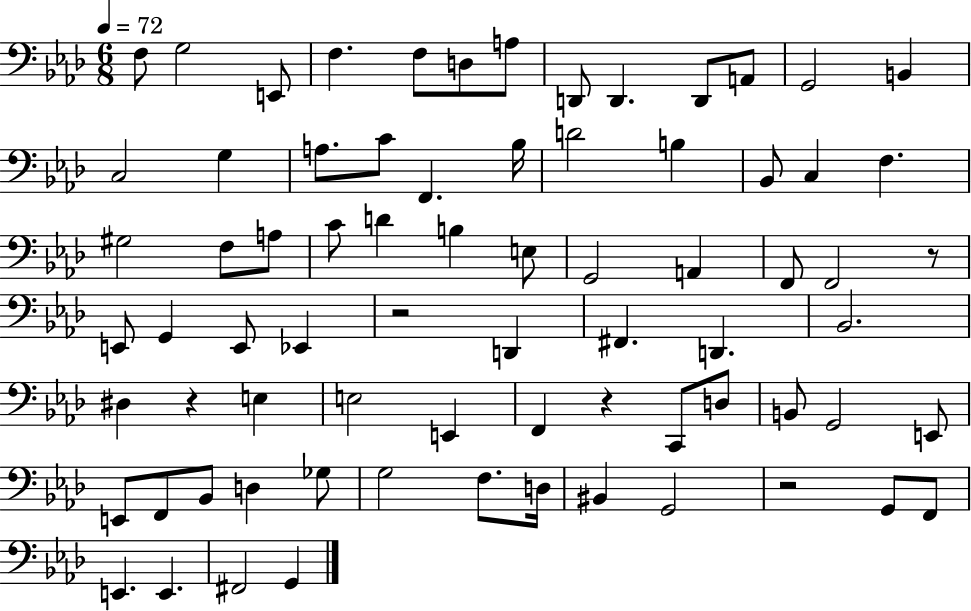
F3/e G3/h E2/e F3/q. F3/e D3/e A3/e D2/e D2/q. D2/e A2/e G2/h B2/q C3/h G3/q A3/e. C4/e F2/q. Bb3/s D4/h B3/q Bb2/e C3/q F3/q. G#3/h F3/e A3/e C4/e D4/q B3/q E3/e G2/h A2/q F2/e F2/h R/e E2/e G2/q E2/e Eb2/q R/h D2/q F#2/q. D2/q. Bb2/h. D#3/q R/q E3/q E3/h E2/q F2/q R/q C2/e D3/e B2/e G2/h E2/e E2/e F2/e Bb2/e D3/q Gb3/e G3/h F3/e. D3/s B#2/q G2/h R/h G2/e F2/e E2/q. E2/q. F#2/h G2/q